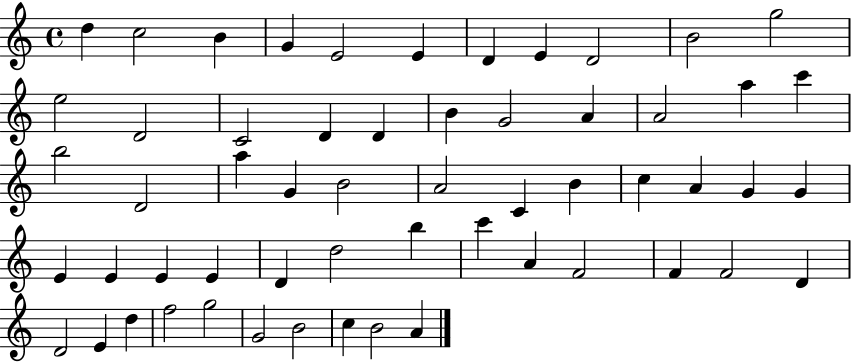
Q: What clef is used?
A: treble